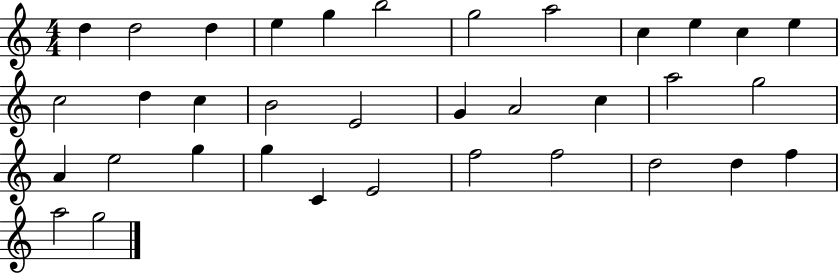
X:1
T:
M:4/4
L:1/8
K:C
d2 d4 d2 | e2 g2 b4 | g4 a4 | c2 e2 c2 e2 |
c4 d2 c2 | B4 E4 | G2 A4 c2 | a4 g4 |
A2 e4 g2 | g2 C2 E4 | f4 f4 | d4 d2 f2 |
a4 g4 |]